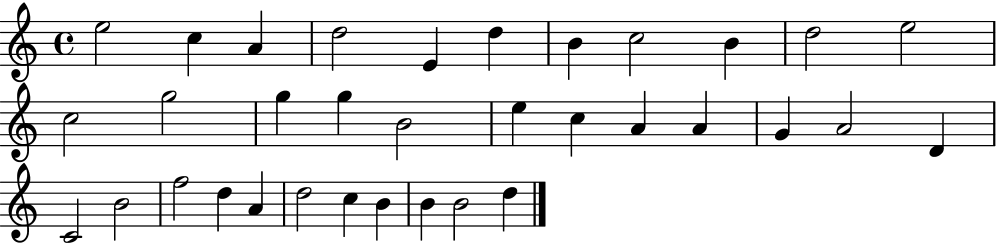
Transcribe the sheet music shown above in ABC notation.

X:1
T:
M:C
L:1/8
K:C
e4 c2 A2 | d4 E2 d2 | B2 c4 B2 | d4 e4 |
c4 g4 | g2 g2 B4 | e2 c2 A2 A2 | G2 A4 D2 |
C4 B4 | f4 d2 A2 | d4 c2 B2 | B2 B4 d2 |]